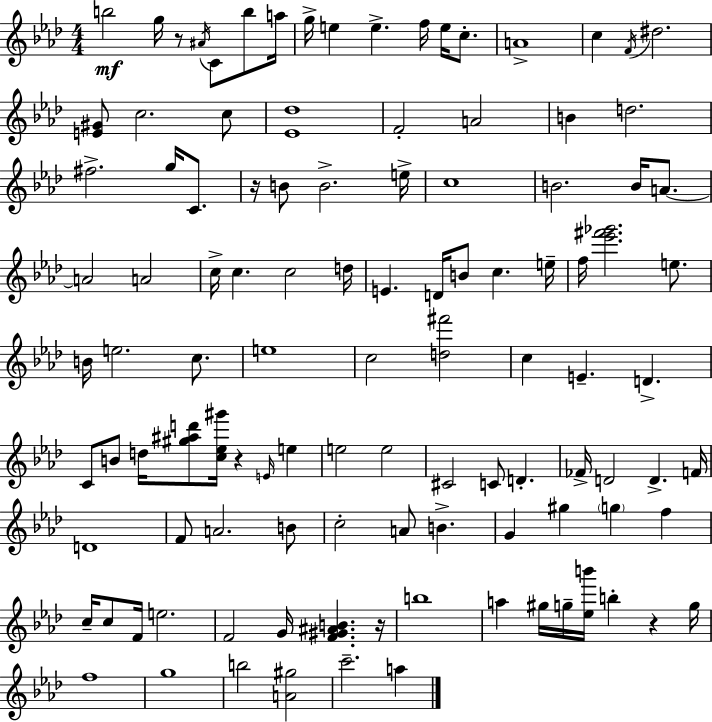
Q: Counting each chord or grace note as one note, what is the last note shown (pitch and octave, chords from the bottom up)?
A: A5